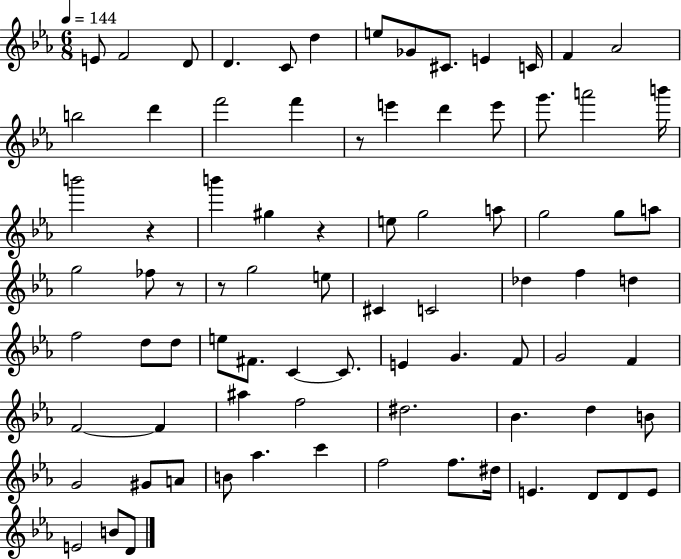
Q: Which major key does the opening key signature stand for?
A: Eb major